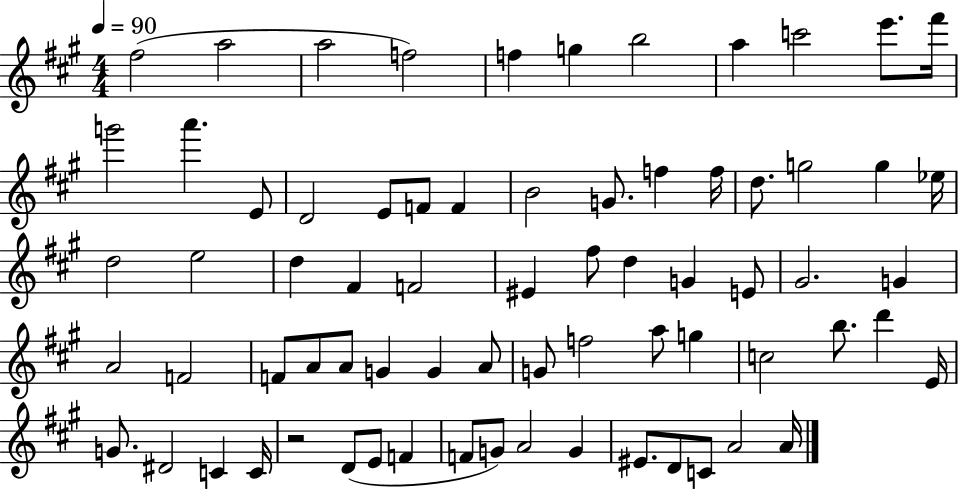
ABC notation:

X:1
T:
M:4/4
L:1/8
Q:1/4=90
K:A
(f4 a4 | a4 =f4) | =f2 =g2 b4 | a2 =c'4 e'3/2 f'/2 |
=g'4 a'3 E | D4 E =F =F2 | B4 =G3/2 =f2 =f/2 | d3/2 =g4 =g2 _e/2 |
d4 e4 | d2 F2 =F4 | ^E2 f d2 =G2 =E | G6 =G2 |
A4 =F4 | =F A A =G2 =G2 A | =G =f4 a =g2 | =c4 b3/2 d'2 E/2 |
=G3/2 ^D4 =C2 =C/2 | z4 (D E =F2 | =F =G) A4 =G2 | ^E3/2 D =C A4 A/2 |]